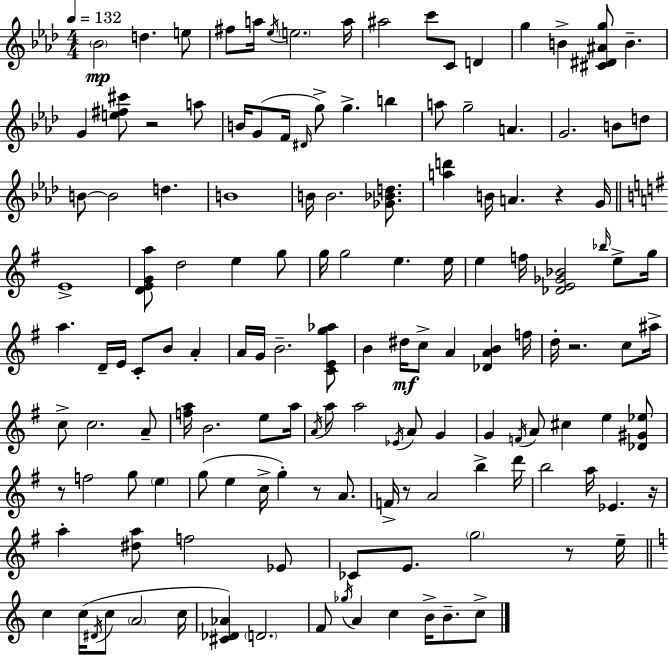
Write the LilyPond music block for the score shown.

{
  \clef treble
  \numericTimeSignature
  \time 4/4
  \key f \minor
  \tempo 4 = 132
  \parenthesize bes'2\mp d''4. e''8 | fis''8 a''16 \acciaccatura { ees''16 } \parenthesize e''2. a''16 | ais''2 c'''8 c'8 d'4 | g''4 b'4-> <cis' dis' ais' g''>8 b'4.-- | \break g'4 <e'' fis'' cis'''>8 r2 a''8 | b'16 g'8( f'16 \grace { dis'16 }) g''8-> g''4.-> b''4 | a''8 g''2-- a'4. | g'2. b'8 d''8 | \break b'8~ b'2 d''4. | b'1 | b'16 b'2. <ges' bes' d''>8. | <a'' d'''>4 b'16 a'4. r4 g'16 | \break \bar "||" \break \key g \major e'1-> | <d' e' g' a''>8 d''2 e''4 g''8 | g''16 g''2 e''4. e''16 | e''4 f''16 <des' e' ges' bes'>2 \grace { bes''16 } e''8-> g''16 | \break a''4. d'16-- e'16 c'8-. b'8 a'4-. | a'16 g'16 b'2.-- <c' e' g'' aes''>8 | b'4 dis''16\mf c''8-> a'4 <des' a' b'>4 f''16 | d''16-. r2. c''8 ais''16-> | \break c''8-> c''2. a'8-- | <f'' a''>16 b'2. e''8 a''16 | \acciaccatura { a'16 } a''8 a''2 \acciaccatura { ees'16 } a'8 g'4 | g'4 \acciaccatura { f'16 } a'8 cis''4 e''4 <des' gis' ees''>8 | \break r8 f''2 g''8 \parenthesize e''4 | g''8( e''4 c''16-> g''4-.) r8 a'8. | f'16-> r8 a'2 b''4-> d'''16 | b''2 a''16 ees'4. r16 | \break a''4-. <dis'' a''>8 f''2 ees'8 | ces'8 e'8. \parenthesize g''2 r8 e''16-- | \bar "||" \break \key c \major c''4 c''16( \acciaccatura { dis'16 } c''8 \parenthesize a'2 c''16 | <cis' des' aes'>4) \parenthesize d'2. | f'8 \acciaccatura { ges''16 } a'4 c''4 b'16-> b'8.-- c''8-> | \bar "|."
}